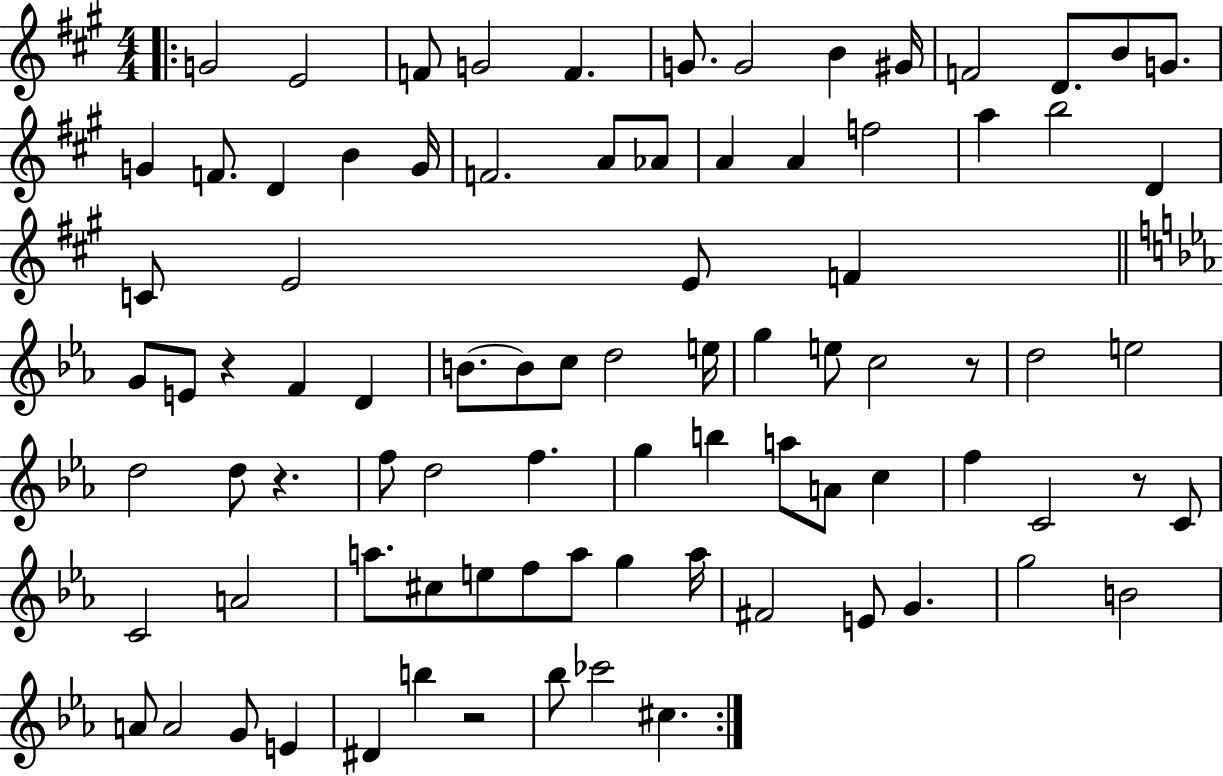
{
  \clef treble
  \numericTimeSignature
  \time 4/4
  \key a \major
  \repeat volta 2 { \bar ".|:" g'2 e'2 | f'8 g'2 f'4. | g'8. g'2 b'4 gis'16 | f'2 d'8. b'8 g'8. | \break g'4 f'8. d'4 b'4 g'16 | f'2. a'8 aes'8 | a'4 a'4 f''2 | a''4 b''2 d'4 | \break c'8 e'2 e'8 f'4 | \bar "||" \break \key c \minor g'8 e'8 r4 f'4 d'4 | b'8.~ b'8 c''8 d''2 e''16 | g''4 e''8 c''2 r8 | d''2 e''2 | \break d''2 d''8 r4. | f''8 d''2 f''4. | g''4 b''4 a''8 a'8 c''4 | f''4 c'2 r8 c'8 | \break c'2 a'2 | a''8. cis''8 e''8 f''8 a''8 g''4 a''16 | fis'2 e'8 g'4. | g''2 b'2 | \break a'8 a'2 g'8 e'4 | dis'4 b''4 r2 | bes''8 ces'''2 cis''4. | }
}